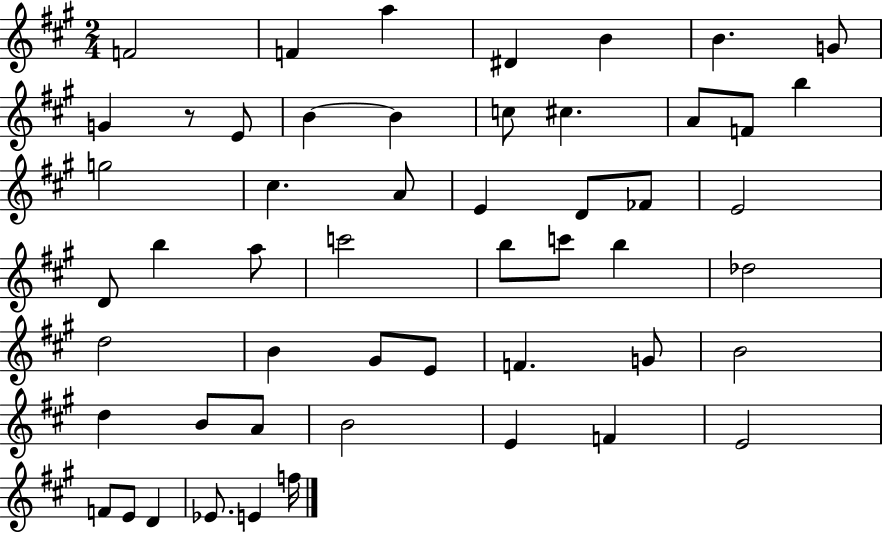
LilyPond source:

{
  \clef treble
  \numericTimeSignature
  \time 2/4
  \key a \major
  f'2 | f'4 a''4 | dis'4 b'4 | b'4. g'8 | \break g'4 r8 e'8 | b'4~ b'4 | c''8 cis''4. | a'8 f'8 b''4 | \break g''2 | cis''4. a'8 | e'4 d'8 fes'8 | e'2 | \break d'8 b''4 a''8 | c'''2 | b''8 c'''8 b''4 | des''2 | \break d''2 | b'4 gis'8 e'8 | f'4. g'8 | b'2 | \break d''4 b'8 a'8 | b'2 | e'4 f'4 | e'2 | \break f'8 e'8 d'4 | ees'8. e'4 f''16 | \bar "|."
}